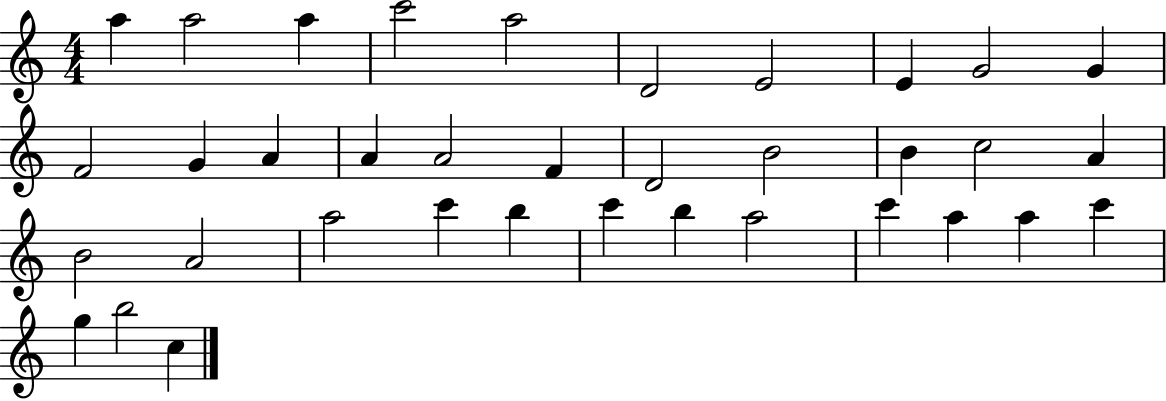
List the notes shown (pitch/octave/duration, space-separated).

A5/q A5/h A5/q C6/h A5/h D4/h E4/h E4/q G4/h G4/q F4/h G4/q A4/q A4/q A4/h F4/q D4/h B4/h B4/q C5/h A4/q B4/h A4/h A5/h C6/q B5/q C6/q B5/q A5/h C6/q A5/q A5/q C6/q G5/q B5/h C5/q